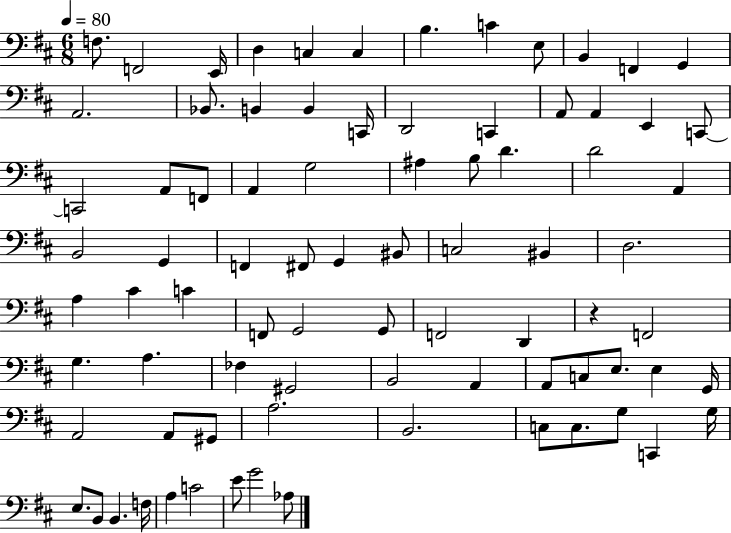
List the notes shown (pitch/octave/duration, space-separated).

F3/e. F2/h E2/s D3/q C3/q C3/q B3/q. C4/q E3/e B2/q F2/q G2/q A2/h. Bb2/e. B2/q B2/q C2/s D2/h C2/q A2/e A2/q E2/q C2/e C2/h A2/e F2/e A2/q G3/h A#3/q B3/e D4/q. D4/h A2/q B2/h G2/q F2/q F#2/e G2/q B#2/e C3/h B#2/q D3/h. A3/q C#4/q C4/q F2/e G2/h G2/e F2/h D2/q R/q F2/h G3/q. A3/q. Fb3/q G#2/h B2/h A2/q A2/e C3/e E3/e. E3/q G2/s A2/h A2/e G#2/e A3/h. B2/h. C3/e C3/e. G3/e C2/q G3/s E3/e. B2/e B2/q. F3/s A3/q C4/h E4/e G4/h Ab3/e